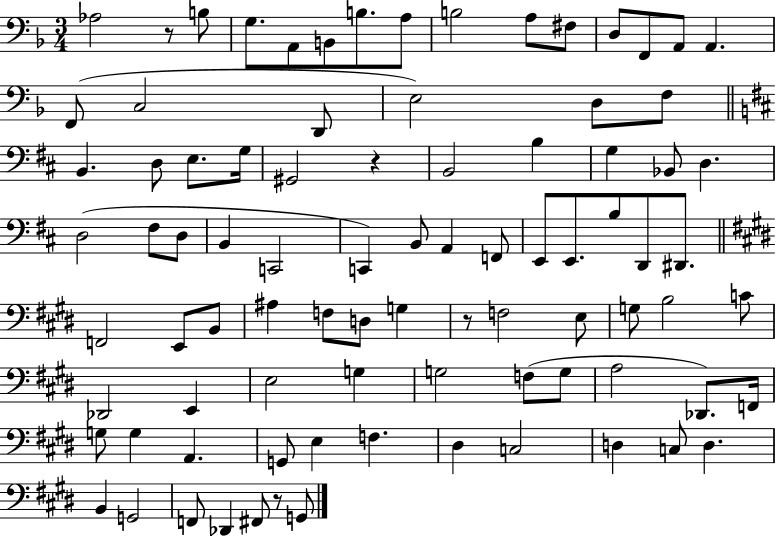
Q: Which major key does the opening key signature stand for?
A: F major